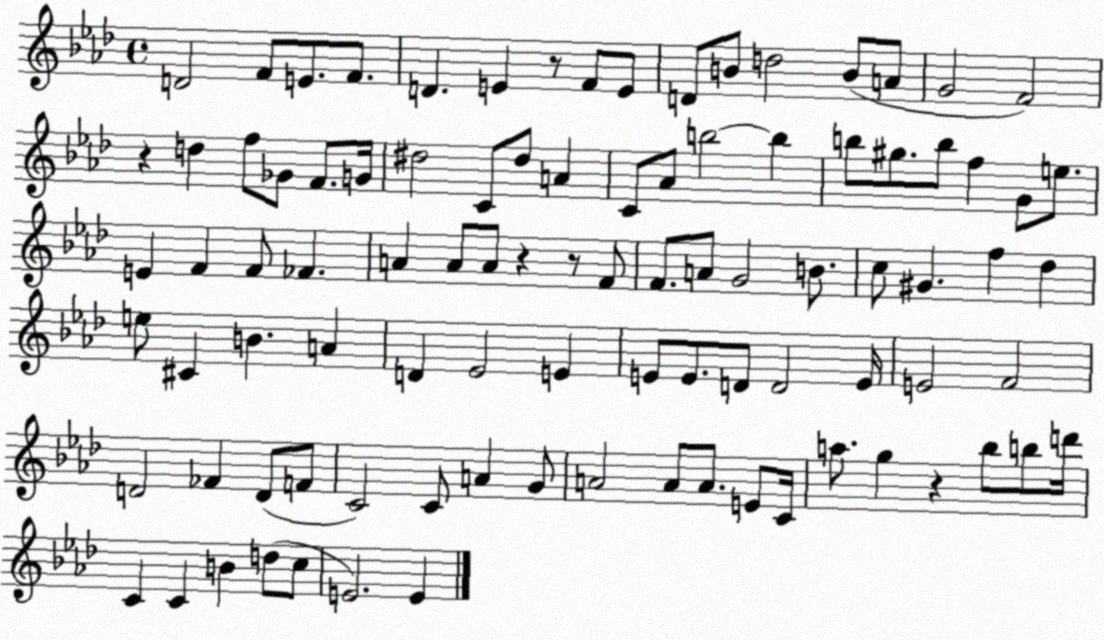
X:1
T:
M:C
L:1/8
K:Ab
=D4 F =E3/2 F3/2 | =D3 =E2 z F =E | =D =B =d4 (=B =A | G4 F4) |
z2 =d2 f _G F3/2 =G/2 | ^d4 C ^d =A2 | C A =b4- =b2 | =b ^g3/2 =b f2 =G =e3/2 |
=E2 F2 F _F3 | =A2 =A =A z2 z F | F3/2 =A G4 =B3/2 | c ^G3 f2 d2 |
=e ^C2 =B3 =A2 | =D2 E4 =E2 | =E =E3/2 =D =D4 =E/2 | =E4 F4 |
=D4 _F2 (=D =F | C4) C =A2 G | =A4 =A =A3/2 =E C/2 | =a3/2 g2 z2 b =b =d'/2 |
C2 C2 =B2 (=d c | =E6) =E2 |]